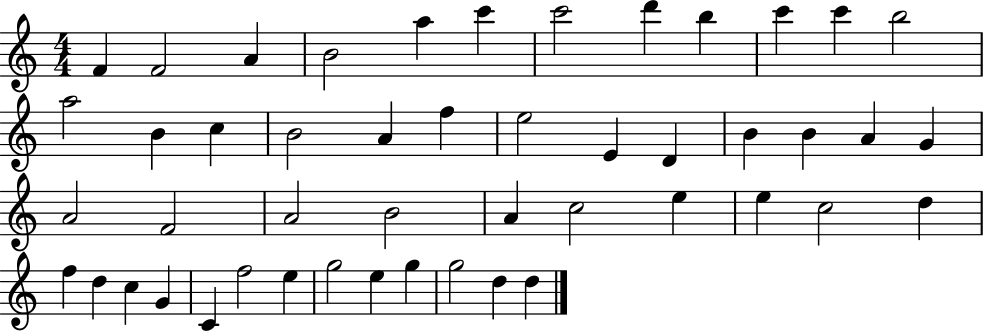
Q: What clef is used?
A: treble